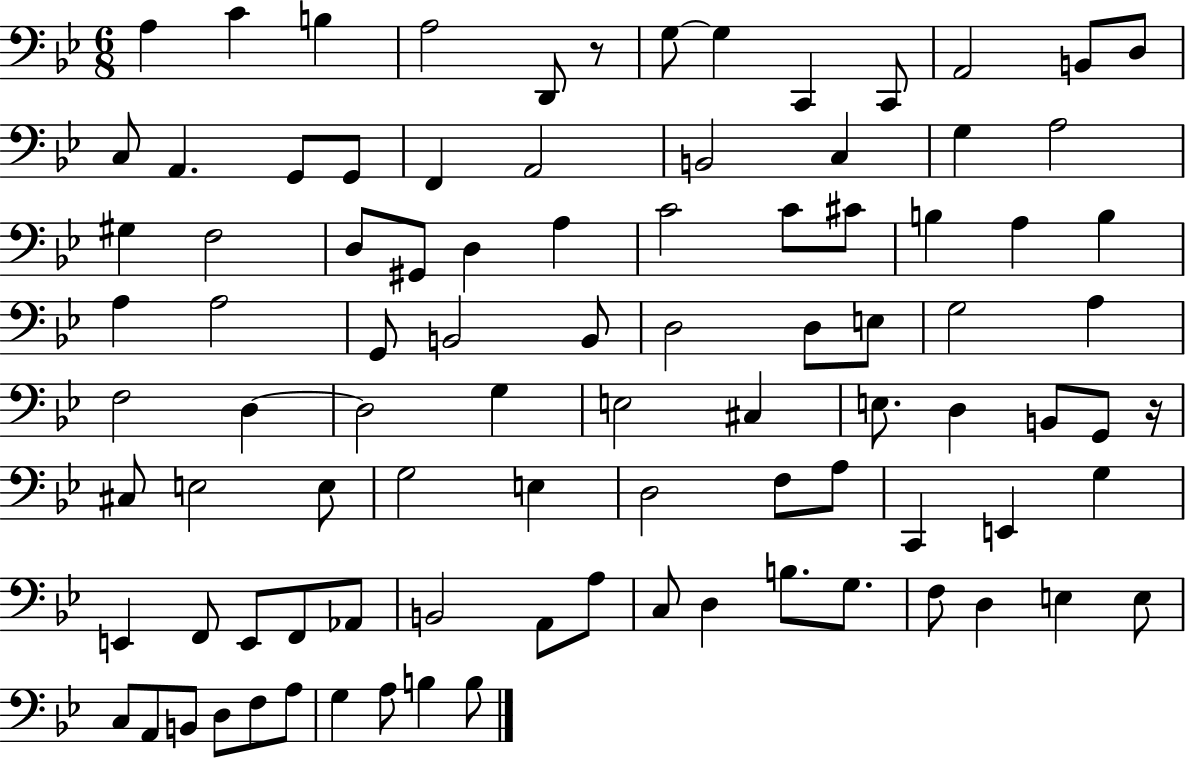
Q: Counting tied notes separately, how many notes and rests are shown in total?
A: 93